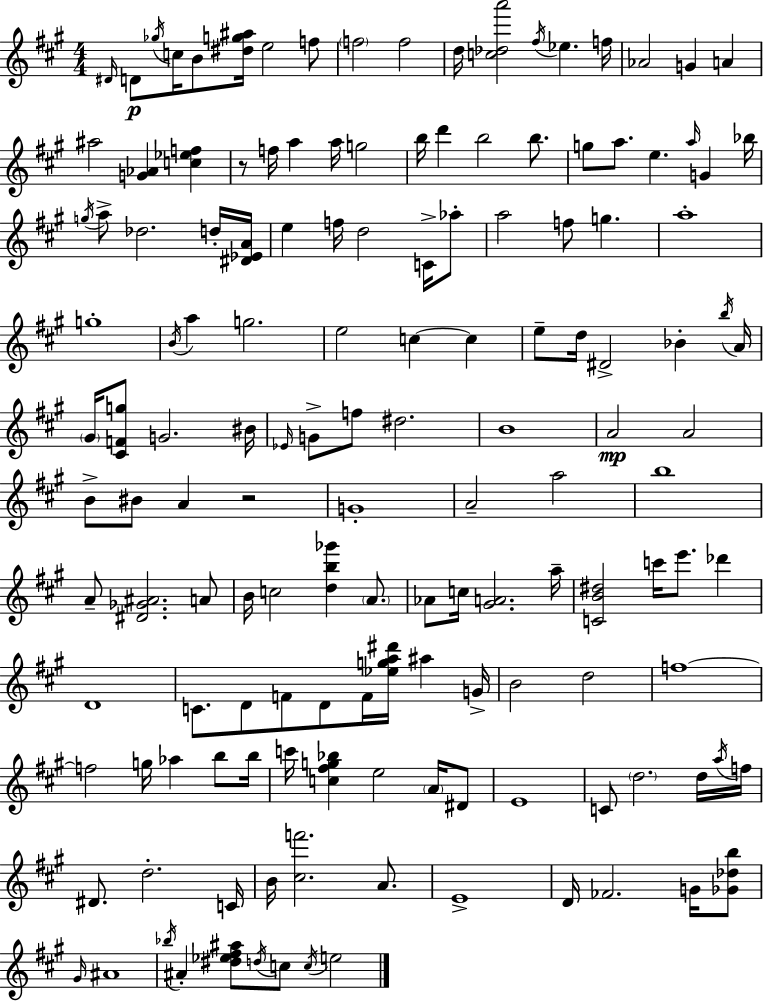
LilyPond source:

{
  \clef treble
  \numericTimeSignature
  \time 4/4
  \key a \major
  \grace { dis'16 }\p d'8 \acciaccatura { ges''16 } c''16 b'8 <dis'' g'' ais''>16 e''2 f''8 | \parenthesize f''2 f''2 | d''16 <c'' des'' a'''>2 \acciaccatura { fis''16 } ees''4. f''16 | aes'2 g'4 a'4 | \break ais''2 <g' aes'>4 <c'' ees'' f''>4 | r8 f''16 a''4 a''16 g''2 | b''16 d'''4 b''2 b''8. | g''8 a''8. e''4. \grace { a''16 } g'4 bes''16 | \break \acciaccatura { g''16 } a''8-> des''2. d''16-. <dis' ees' a'>16 | e''4 f''16 d''2 c'16-> aes''8-. | a''2 f''8 g''4. | a''1-. | \break g''1-. | \acciaccatura { b'16 } a''4 g''2. | e''2 c''4~ c''4 | e''8-- d''16 dis'2-> bes'4-. \acciaccatura { b''16 } a'16 | \break \parenthesize gis'16 <cis' f' g''>8 g'2. bis'16 | \grace { ees'16 } g'8-> f''8 dis''2. | b'1 | a'2\mp a'2 | \break b'8-> bis'8 a'4 r2 | g'1-. | a'2-- a''2 | b''1 | \break a'8-- <dis' ges' ais'>2. a'8 | b'16 c''2 <d'' b'' ges'''>4 \parenthesize a'8. | aes'8 c''16 <gis' a'>2. a''16-- | <c' b' dis''>2 c'''16 e'''8. des'''4 | \break d'1 | c'8. d'8 f'8 d'8 f'16 <ees'' g'' a'' dis'''>16 ais''4 g'16-> | b'2 d''2 | f''1~ | \break f''2 g''16 aes''4 b''8 b''16 | c'''16 <c'' fis'' g'' bes''>4 e''2 \parenthesize a'16 dis'8 | e'1 | c'8 \parenthesize d''2. d''16 \acciaccatura { a''16 } f''16 | \break dis'8. d''2.-. c'16 | b'16 <cis'' f'''>2. a'8. | e'1-> | d'16 fes'2. g'16 <ges' des'' b''>8 | \break \grace { gis'16 } ais'1 | \acciaccatura { bes''16 } ais'4-. <dis'' ees'' fis'' ais''>8 \acciaccatura { d''16 } c''8 \acciaccatura { c''16 } e''2 | \bar "|."
}